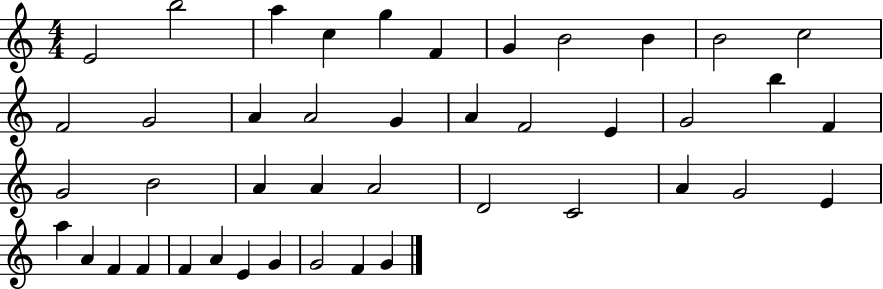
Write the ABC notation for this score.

X:1
T:
M:4/4
L:1/8
K:C
E4 b4 | a2 c2 g2 F2 | G2 B4 B2 | B4 c4 |
F4 G4 | A2 A4 G2 | A2 F4 E2 | G4 b2 F2 |
G4 B4 | A2 A2 A4 | D4 C4 | A2 G4 E2 |
a2 A2 F2 F2 | F2 A2 E2 G2 | G4 F2 G2 |]